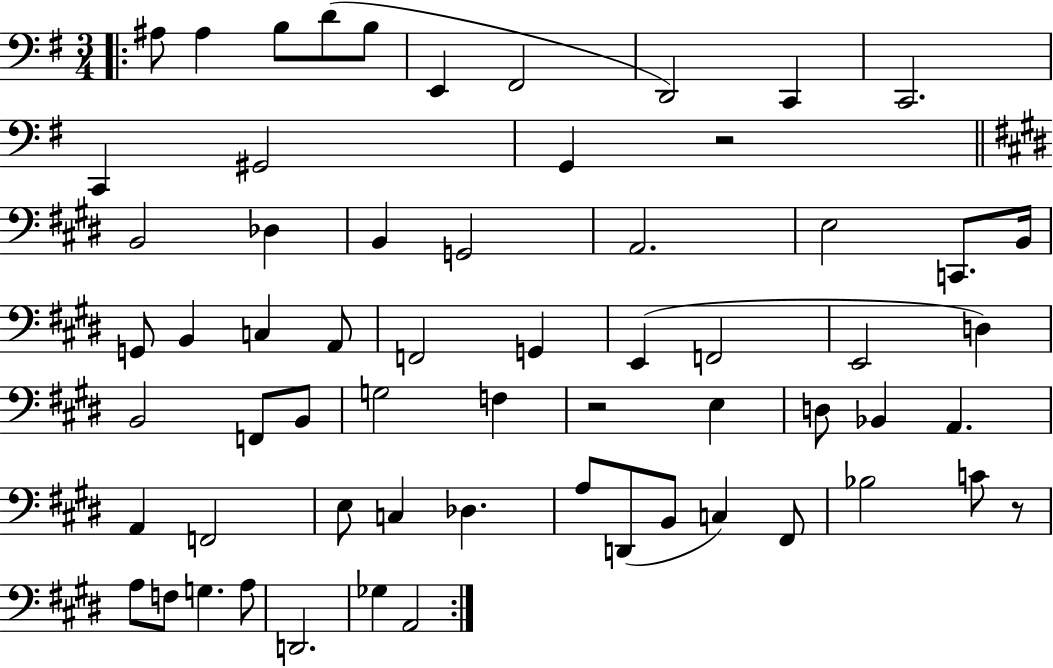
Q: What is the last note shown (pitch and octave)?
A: A2